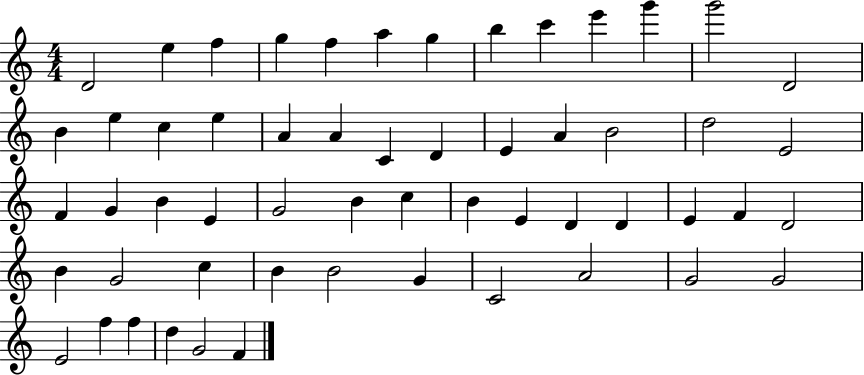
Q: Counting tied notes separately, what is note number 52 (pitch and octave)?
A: F5